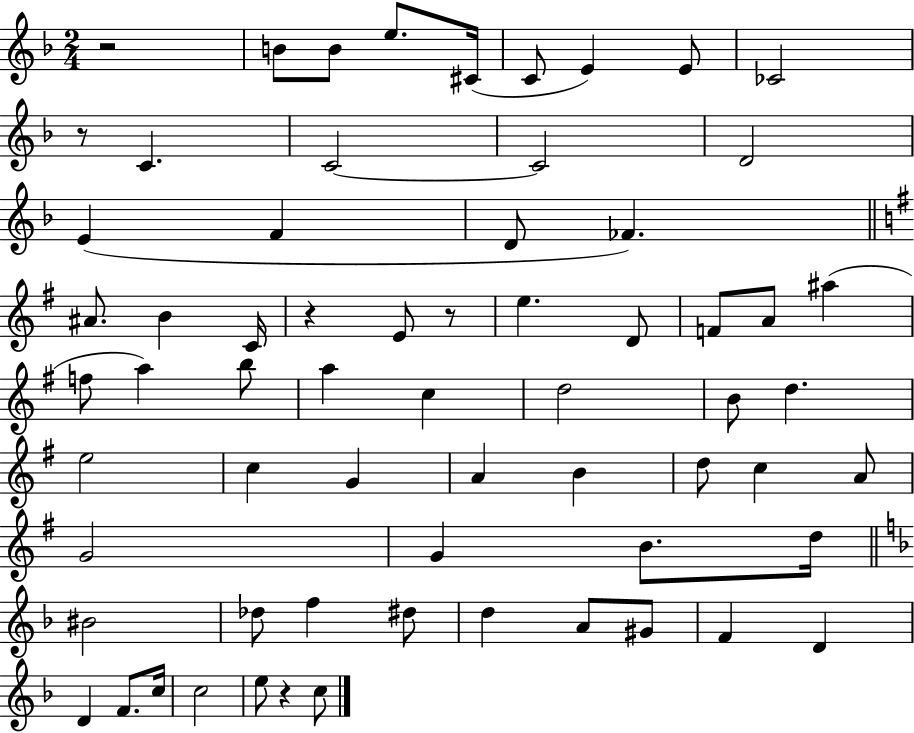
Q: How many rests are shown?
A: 5